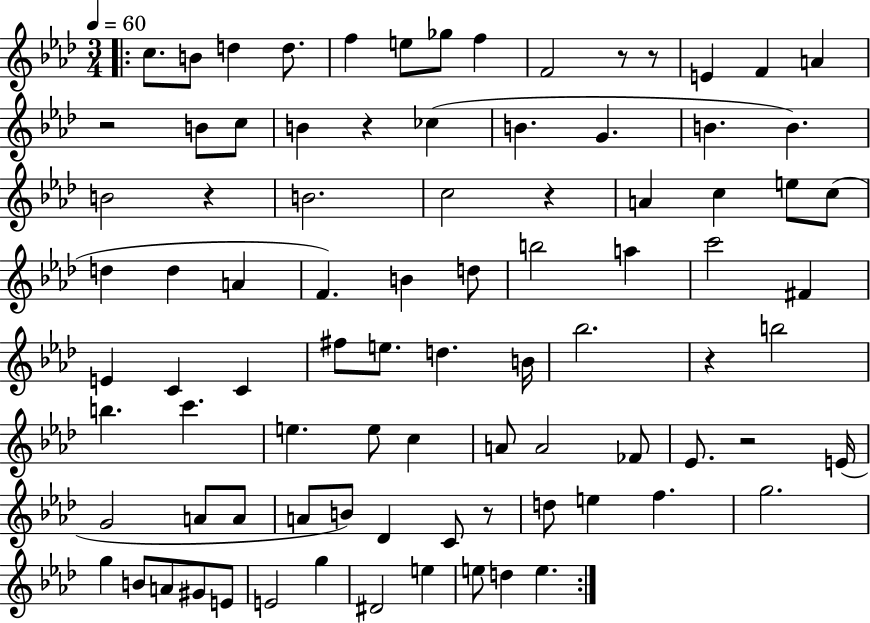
X:1
T:
M:3/4
L:1/8
Q:1/4=60
K:Ab
|: c3/2 =B =d2 =d3/2 | f2 =e _g f2 | F4 z z | =E2 F2 =A2 |
z4 =B c | =B2 z2 (_c2 | =B3 G3 | =B3 =B3) |
=B4 z2 | =B6 | c4 z2 | =A2 c2 =e (c |
=d2 =d2 =A2 | F3) =B2 =d | =b4 =a2 | c'4 ^F2 |
=E2 C2 C2 | ^f =e3/2 =d3 =B/2 | b6 | z2 =b4 |
=b3 c'3 | =e3 =e c2 | =A =A4 _F | E3/2 z4 (=E/2 |
G4 =A =A | =A =B) D2 C z | =d =e2 f3 | g6 |
g2 =B =A ^G =E | =E4 g2 | ^D4 =e2 | =e =d2 =e3 :|